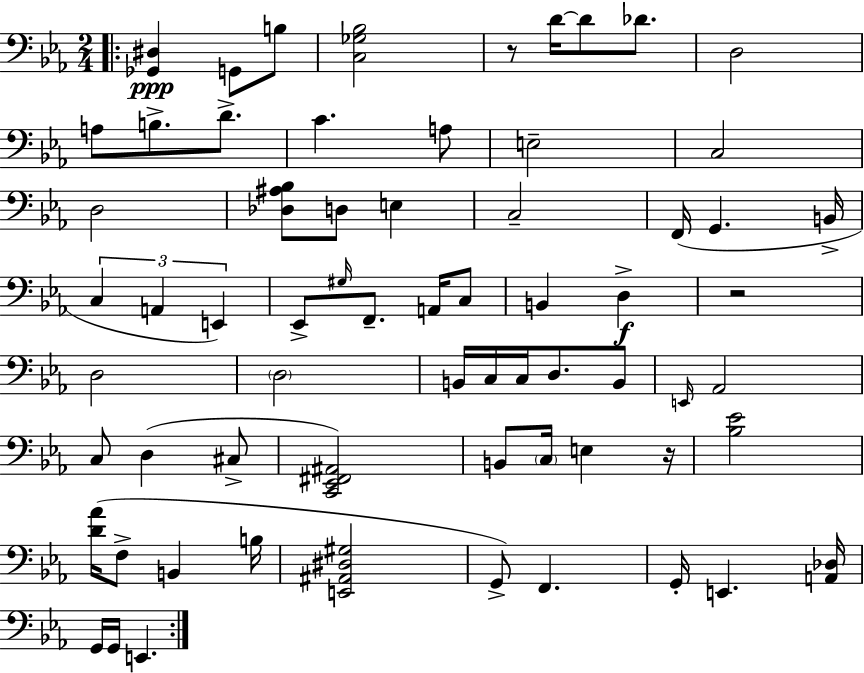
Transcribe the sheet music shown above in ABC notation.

X:1
T:
M:2/4
L:1/8
K:Eb clef=bass
|: !ppp![_G,,^D,]2 =G,, =B, | [C,_G,B,]4 | z D/2- D _D3/2 | D,4 |
=A, !accent!=B,3/2 !accent!D3/2 | C3 =A, | !tenuto!=E,4 | C,4 |
D,4 | [_D,^A,B,] =D, =E,2 | !tenuto!C,4 | (F,,/2 G,,3 !accent!=B,,/2 |
(3C,2 =A,,2 =E,,2) | !accent!E,, {^G,/2} !tenuto!F,,3/2 =A,,/2 C, | =B,,2 !f!!accent!D,2 | z4 |
D,4 | D,4 | =B,,/2 C,/2 C,/2 D,3/2 =B,, | {=E,,/2} A,,4 |
C, (D,2 !accent!^C, | [C,,E,,^F,,^A,,]4) | =B,, C,/2 =E,2 z/2 | [B,E]4 |
([DA]/2 !accent!F, =B,,2 =B,/2 | [=E,,^A,,^D,^G,]4 | !accent!G,,) F,,3 | .G,,/2 =E,,3 [=A,,_D,]/2 |
G,,/2 G,,/2 =E,,3 :|